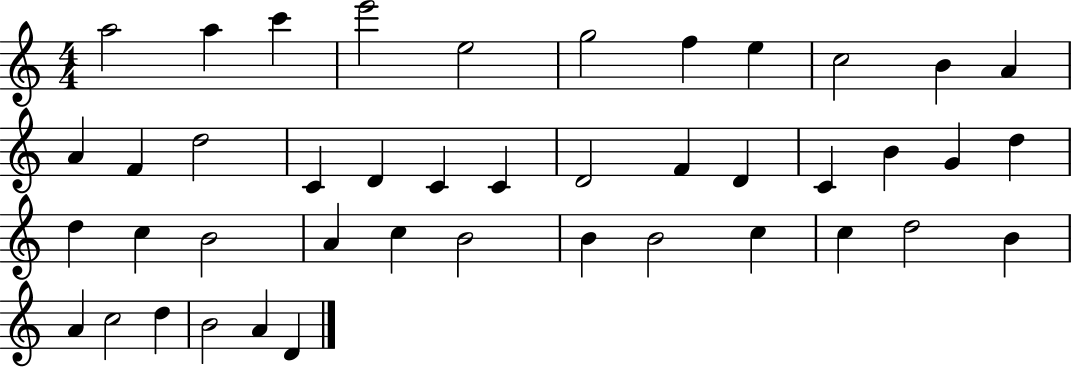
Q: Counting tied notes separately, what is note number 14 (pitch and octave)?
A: D5